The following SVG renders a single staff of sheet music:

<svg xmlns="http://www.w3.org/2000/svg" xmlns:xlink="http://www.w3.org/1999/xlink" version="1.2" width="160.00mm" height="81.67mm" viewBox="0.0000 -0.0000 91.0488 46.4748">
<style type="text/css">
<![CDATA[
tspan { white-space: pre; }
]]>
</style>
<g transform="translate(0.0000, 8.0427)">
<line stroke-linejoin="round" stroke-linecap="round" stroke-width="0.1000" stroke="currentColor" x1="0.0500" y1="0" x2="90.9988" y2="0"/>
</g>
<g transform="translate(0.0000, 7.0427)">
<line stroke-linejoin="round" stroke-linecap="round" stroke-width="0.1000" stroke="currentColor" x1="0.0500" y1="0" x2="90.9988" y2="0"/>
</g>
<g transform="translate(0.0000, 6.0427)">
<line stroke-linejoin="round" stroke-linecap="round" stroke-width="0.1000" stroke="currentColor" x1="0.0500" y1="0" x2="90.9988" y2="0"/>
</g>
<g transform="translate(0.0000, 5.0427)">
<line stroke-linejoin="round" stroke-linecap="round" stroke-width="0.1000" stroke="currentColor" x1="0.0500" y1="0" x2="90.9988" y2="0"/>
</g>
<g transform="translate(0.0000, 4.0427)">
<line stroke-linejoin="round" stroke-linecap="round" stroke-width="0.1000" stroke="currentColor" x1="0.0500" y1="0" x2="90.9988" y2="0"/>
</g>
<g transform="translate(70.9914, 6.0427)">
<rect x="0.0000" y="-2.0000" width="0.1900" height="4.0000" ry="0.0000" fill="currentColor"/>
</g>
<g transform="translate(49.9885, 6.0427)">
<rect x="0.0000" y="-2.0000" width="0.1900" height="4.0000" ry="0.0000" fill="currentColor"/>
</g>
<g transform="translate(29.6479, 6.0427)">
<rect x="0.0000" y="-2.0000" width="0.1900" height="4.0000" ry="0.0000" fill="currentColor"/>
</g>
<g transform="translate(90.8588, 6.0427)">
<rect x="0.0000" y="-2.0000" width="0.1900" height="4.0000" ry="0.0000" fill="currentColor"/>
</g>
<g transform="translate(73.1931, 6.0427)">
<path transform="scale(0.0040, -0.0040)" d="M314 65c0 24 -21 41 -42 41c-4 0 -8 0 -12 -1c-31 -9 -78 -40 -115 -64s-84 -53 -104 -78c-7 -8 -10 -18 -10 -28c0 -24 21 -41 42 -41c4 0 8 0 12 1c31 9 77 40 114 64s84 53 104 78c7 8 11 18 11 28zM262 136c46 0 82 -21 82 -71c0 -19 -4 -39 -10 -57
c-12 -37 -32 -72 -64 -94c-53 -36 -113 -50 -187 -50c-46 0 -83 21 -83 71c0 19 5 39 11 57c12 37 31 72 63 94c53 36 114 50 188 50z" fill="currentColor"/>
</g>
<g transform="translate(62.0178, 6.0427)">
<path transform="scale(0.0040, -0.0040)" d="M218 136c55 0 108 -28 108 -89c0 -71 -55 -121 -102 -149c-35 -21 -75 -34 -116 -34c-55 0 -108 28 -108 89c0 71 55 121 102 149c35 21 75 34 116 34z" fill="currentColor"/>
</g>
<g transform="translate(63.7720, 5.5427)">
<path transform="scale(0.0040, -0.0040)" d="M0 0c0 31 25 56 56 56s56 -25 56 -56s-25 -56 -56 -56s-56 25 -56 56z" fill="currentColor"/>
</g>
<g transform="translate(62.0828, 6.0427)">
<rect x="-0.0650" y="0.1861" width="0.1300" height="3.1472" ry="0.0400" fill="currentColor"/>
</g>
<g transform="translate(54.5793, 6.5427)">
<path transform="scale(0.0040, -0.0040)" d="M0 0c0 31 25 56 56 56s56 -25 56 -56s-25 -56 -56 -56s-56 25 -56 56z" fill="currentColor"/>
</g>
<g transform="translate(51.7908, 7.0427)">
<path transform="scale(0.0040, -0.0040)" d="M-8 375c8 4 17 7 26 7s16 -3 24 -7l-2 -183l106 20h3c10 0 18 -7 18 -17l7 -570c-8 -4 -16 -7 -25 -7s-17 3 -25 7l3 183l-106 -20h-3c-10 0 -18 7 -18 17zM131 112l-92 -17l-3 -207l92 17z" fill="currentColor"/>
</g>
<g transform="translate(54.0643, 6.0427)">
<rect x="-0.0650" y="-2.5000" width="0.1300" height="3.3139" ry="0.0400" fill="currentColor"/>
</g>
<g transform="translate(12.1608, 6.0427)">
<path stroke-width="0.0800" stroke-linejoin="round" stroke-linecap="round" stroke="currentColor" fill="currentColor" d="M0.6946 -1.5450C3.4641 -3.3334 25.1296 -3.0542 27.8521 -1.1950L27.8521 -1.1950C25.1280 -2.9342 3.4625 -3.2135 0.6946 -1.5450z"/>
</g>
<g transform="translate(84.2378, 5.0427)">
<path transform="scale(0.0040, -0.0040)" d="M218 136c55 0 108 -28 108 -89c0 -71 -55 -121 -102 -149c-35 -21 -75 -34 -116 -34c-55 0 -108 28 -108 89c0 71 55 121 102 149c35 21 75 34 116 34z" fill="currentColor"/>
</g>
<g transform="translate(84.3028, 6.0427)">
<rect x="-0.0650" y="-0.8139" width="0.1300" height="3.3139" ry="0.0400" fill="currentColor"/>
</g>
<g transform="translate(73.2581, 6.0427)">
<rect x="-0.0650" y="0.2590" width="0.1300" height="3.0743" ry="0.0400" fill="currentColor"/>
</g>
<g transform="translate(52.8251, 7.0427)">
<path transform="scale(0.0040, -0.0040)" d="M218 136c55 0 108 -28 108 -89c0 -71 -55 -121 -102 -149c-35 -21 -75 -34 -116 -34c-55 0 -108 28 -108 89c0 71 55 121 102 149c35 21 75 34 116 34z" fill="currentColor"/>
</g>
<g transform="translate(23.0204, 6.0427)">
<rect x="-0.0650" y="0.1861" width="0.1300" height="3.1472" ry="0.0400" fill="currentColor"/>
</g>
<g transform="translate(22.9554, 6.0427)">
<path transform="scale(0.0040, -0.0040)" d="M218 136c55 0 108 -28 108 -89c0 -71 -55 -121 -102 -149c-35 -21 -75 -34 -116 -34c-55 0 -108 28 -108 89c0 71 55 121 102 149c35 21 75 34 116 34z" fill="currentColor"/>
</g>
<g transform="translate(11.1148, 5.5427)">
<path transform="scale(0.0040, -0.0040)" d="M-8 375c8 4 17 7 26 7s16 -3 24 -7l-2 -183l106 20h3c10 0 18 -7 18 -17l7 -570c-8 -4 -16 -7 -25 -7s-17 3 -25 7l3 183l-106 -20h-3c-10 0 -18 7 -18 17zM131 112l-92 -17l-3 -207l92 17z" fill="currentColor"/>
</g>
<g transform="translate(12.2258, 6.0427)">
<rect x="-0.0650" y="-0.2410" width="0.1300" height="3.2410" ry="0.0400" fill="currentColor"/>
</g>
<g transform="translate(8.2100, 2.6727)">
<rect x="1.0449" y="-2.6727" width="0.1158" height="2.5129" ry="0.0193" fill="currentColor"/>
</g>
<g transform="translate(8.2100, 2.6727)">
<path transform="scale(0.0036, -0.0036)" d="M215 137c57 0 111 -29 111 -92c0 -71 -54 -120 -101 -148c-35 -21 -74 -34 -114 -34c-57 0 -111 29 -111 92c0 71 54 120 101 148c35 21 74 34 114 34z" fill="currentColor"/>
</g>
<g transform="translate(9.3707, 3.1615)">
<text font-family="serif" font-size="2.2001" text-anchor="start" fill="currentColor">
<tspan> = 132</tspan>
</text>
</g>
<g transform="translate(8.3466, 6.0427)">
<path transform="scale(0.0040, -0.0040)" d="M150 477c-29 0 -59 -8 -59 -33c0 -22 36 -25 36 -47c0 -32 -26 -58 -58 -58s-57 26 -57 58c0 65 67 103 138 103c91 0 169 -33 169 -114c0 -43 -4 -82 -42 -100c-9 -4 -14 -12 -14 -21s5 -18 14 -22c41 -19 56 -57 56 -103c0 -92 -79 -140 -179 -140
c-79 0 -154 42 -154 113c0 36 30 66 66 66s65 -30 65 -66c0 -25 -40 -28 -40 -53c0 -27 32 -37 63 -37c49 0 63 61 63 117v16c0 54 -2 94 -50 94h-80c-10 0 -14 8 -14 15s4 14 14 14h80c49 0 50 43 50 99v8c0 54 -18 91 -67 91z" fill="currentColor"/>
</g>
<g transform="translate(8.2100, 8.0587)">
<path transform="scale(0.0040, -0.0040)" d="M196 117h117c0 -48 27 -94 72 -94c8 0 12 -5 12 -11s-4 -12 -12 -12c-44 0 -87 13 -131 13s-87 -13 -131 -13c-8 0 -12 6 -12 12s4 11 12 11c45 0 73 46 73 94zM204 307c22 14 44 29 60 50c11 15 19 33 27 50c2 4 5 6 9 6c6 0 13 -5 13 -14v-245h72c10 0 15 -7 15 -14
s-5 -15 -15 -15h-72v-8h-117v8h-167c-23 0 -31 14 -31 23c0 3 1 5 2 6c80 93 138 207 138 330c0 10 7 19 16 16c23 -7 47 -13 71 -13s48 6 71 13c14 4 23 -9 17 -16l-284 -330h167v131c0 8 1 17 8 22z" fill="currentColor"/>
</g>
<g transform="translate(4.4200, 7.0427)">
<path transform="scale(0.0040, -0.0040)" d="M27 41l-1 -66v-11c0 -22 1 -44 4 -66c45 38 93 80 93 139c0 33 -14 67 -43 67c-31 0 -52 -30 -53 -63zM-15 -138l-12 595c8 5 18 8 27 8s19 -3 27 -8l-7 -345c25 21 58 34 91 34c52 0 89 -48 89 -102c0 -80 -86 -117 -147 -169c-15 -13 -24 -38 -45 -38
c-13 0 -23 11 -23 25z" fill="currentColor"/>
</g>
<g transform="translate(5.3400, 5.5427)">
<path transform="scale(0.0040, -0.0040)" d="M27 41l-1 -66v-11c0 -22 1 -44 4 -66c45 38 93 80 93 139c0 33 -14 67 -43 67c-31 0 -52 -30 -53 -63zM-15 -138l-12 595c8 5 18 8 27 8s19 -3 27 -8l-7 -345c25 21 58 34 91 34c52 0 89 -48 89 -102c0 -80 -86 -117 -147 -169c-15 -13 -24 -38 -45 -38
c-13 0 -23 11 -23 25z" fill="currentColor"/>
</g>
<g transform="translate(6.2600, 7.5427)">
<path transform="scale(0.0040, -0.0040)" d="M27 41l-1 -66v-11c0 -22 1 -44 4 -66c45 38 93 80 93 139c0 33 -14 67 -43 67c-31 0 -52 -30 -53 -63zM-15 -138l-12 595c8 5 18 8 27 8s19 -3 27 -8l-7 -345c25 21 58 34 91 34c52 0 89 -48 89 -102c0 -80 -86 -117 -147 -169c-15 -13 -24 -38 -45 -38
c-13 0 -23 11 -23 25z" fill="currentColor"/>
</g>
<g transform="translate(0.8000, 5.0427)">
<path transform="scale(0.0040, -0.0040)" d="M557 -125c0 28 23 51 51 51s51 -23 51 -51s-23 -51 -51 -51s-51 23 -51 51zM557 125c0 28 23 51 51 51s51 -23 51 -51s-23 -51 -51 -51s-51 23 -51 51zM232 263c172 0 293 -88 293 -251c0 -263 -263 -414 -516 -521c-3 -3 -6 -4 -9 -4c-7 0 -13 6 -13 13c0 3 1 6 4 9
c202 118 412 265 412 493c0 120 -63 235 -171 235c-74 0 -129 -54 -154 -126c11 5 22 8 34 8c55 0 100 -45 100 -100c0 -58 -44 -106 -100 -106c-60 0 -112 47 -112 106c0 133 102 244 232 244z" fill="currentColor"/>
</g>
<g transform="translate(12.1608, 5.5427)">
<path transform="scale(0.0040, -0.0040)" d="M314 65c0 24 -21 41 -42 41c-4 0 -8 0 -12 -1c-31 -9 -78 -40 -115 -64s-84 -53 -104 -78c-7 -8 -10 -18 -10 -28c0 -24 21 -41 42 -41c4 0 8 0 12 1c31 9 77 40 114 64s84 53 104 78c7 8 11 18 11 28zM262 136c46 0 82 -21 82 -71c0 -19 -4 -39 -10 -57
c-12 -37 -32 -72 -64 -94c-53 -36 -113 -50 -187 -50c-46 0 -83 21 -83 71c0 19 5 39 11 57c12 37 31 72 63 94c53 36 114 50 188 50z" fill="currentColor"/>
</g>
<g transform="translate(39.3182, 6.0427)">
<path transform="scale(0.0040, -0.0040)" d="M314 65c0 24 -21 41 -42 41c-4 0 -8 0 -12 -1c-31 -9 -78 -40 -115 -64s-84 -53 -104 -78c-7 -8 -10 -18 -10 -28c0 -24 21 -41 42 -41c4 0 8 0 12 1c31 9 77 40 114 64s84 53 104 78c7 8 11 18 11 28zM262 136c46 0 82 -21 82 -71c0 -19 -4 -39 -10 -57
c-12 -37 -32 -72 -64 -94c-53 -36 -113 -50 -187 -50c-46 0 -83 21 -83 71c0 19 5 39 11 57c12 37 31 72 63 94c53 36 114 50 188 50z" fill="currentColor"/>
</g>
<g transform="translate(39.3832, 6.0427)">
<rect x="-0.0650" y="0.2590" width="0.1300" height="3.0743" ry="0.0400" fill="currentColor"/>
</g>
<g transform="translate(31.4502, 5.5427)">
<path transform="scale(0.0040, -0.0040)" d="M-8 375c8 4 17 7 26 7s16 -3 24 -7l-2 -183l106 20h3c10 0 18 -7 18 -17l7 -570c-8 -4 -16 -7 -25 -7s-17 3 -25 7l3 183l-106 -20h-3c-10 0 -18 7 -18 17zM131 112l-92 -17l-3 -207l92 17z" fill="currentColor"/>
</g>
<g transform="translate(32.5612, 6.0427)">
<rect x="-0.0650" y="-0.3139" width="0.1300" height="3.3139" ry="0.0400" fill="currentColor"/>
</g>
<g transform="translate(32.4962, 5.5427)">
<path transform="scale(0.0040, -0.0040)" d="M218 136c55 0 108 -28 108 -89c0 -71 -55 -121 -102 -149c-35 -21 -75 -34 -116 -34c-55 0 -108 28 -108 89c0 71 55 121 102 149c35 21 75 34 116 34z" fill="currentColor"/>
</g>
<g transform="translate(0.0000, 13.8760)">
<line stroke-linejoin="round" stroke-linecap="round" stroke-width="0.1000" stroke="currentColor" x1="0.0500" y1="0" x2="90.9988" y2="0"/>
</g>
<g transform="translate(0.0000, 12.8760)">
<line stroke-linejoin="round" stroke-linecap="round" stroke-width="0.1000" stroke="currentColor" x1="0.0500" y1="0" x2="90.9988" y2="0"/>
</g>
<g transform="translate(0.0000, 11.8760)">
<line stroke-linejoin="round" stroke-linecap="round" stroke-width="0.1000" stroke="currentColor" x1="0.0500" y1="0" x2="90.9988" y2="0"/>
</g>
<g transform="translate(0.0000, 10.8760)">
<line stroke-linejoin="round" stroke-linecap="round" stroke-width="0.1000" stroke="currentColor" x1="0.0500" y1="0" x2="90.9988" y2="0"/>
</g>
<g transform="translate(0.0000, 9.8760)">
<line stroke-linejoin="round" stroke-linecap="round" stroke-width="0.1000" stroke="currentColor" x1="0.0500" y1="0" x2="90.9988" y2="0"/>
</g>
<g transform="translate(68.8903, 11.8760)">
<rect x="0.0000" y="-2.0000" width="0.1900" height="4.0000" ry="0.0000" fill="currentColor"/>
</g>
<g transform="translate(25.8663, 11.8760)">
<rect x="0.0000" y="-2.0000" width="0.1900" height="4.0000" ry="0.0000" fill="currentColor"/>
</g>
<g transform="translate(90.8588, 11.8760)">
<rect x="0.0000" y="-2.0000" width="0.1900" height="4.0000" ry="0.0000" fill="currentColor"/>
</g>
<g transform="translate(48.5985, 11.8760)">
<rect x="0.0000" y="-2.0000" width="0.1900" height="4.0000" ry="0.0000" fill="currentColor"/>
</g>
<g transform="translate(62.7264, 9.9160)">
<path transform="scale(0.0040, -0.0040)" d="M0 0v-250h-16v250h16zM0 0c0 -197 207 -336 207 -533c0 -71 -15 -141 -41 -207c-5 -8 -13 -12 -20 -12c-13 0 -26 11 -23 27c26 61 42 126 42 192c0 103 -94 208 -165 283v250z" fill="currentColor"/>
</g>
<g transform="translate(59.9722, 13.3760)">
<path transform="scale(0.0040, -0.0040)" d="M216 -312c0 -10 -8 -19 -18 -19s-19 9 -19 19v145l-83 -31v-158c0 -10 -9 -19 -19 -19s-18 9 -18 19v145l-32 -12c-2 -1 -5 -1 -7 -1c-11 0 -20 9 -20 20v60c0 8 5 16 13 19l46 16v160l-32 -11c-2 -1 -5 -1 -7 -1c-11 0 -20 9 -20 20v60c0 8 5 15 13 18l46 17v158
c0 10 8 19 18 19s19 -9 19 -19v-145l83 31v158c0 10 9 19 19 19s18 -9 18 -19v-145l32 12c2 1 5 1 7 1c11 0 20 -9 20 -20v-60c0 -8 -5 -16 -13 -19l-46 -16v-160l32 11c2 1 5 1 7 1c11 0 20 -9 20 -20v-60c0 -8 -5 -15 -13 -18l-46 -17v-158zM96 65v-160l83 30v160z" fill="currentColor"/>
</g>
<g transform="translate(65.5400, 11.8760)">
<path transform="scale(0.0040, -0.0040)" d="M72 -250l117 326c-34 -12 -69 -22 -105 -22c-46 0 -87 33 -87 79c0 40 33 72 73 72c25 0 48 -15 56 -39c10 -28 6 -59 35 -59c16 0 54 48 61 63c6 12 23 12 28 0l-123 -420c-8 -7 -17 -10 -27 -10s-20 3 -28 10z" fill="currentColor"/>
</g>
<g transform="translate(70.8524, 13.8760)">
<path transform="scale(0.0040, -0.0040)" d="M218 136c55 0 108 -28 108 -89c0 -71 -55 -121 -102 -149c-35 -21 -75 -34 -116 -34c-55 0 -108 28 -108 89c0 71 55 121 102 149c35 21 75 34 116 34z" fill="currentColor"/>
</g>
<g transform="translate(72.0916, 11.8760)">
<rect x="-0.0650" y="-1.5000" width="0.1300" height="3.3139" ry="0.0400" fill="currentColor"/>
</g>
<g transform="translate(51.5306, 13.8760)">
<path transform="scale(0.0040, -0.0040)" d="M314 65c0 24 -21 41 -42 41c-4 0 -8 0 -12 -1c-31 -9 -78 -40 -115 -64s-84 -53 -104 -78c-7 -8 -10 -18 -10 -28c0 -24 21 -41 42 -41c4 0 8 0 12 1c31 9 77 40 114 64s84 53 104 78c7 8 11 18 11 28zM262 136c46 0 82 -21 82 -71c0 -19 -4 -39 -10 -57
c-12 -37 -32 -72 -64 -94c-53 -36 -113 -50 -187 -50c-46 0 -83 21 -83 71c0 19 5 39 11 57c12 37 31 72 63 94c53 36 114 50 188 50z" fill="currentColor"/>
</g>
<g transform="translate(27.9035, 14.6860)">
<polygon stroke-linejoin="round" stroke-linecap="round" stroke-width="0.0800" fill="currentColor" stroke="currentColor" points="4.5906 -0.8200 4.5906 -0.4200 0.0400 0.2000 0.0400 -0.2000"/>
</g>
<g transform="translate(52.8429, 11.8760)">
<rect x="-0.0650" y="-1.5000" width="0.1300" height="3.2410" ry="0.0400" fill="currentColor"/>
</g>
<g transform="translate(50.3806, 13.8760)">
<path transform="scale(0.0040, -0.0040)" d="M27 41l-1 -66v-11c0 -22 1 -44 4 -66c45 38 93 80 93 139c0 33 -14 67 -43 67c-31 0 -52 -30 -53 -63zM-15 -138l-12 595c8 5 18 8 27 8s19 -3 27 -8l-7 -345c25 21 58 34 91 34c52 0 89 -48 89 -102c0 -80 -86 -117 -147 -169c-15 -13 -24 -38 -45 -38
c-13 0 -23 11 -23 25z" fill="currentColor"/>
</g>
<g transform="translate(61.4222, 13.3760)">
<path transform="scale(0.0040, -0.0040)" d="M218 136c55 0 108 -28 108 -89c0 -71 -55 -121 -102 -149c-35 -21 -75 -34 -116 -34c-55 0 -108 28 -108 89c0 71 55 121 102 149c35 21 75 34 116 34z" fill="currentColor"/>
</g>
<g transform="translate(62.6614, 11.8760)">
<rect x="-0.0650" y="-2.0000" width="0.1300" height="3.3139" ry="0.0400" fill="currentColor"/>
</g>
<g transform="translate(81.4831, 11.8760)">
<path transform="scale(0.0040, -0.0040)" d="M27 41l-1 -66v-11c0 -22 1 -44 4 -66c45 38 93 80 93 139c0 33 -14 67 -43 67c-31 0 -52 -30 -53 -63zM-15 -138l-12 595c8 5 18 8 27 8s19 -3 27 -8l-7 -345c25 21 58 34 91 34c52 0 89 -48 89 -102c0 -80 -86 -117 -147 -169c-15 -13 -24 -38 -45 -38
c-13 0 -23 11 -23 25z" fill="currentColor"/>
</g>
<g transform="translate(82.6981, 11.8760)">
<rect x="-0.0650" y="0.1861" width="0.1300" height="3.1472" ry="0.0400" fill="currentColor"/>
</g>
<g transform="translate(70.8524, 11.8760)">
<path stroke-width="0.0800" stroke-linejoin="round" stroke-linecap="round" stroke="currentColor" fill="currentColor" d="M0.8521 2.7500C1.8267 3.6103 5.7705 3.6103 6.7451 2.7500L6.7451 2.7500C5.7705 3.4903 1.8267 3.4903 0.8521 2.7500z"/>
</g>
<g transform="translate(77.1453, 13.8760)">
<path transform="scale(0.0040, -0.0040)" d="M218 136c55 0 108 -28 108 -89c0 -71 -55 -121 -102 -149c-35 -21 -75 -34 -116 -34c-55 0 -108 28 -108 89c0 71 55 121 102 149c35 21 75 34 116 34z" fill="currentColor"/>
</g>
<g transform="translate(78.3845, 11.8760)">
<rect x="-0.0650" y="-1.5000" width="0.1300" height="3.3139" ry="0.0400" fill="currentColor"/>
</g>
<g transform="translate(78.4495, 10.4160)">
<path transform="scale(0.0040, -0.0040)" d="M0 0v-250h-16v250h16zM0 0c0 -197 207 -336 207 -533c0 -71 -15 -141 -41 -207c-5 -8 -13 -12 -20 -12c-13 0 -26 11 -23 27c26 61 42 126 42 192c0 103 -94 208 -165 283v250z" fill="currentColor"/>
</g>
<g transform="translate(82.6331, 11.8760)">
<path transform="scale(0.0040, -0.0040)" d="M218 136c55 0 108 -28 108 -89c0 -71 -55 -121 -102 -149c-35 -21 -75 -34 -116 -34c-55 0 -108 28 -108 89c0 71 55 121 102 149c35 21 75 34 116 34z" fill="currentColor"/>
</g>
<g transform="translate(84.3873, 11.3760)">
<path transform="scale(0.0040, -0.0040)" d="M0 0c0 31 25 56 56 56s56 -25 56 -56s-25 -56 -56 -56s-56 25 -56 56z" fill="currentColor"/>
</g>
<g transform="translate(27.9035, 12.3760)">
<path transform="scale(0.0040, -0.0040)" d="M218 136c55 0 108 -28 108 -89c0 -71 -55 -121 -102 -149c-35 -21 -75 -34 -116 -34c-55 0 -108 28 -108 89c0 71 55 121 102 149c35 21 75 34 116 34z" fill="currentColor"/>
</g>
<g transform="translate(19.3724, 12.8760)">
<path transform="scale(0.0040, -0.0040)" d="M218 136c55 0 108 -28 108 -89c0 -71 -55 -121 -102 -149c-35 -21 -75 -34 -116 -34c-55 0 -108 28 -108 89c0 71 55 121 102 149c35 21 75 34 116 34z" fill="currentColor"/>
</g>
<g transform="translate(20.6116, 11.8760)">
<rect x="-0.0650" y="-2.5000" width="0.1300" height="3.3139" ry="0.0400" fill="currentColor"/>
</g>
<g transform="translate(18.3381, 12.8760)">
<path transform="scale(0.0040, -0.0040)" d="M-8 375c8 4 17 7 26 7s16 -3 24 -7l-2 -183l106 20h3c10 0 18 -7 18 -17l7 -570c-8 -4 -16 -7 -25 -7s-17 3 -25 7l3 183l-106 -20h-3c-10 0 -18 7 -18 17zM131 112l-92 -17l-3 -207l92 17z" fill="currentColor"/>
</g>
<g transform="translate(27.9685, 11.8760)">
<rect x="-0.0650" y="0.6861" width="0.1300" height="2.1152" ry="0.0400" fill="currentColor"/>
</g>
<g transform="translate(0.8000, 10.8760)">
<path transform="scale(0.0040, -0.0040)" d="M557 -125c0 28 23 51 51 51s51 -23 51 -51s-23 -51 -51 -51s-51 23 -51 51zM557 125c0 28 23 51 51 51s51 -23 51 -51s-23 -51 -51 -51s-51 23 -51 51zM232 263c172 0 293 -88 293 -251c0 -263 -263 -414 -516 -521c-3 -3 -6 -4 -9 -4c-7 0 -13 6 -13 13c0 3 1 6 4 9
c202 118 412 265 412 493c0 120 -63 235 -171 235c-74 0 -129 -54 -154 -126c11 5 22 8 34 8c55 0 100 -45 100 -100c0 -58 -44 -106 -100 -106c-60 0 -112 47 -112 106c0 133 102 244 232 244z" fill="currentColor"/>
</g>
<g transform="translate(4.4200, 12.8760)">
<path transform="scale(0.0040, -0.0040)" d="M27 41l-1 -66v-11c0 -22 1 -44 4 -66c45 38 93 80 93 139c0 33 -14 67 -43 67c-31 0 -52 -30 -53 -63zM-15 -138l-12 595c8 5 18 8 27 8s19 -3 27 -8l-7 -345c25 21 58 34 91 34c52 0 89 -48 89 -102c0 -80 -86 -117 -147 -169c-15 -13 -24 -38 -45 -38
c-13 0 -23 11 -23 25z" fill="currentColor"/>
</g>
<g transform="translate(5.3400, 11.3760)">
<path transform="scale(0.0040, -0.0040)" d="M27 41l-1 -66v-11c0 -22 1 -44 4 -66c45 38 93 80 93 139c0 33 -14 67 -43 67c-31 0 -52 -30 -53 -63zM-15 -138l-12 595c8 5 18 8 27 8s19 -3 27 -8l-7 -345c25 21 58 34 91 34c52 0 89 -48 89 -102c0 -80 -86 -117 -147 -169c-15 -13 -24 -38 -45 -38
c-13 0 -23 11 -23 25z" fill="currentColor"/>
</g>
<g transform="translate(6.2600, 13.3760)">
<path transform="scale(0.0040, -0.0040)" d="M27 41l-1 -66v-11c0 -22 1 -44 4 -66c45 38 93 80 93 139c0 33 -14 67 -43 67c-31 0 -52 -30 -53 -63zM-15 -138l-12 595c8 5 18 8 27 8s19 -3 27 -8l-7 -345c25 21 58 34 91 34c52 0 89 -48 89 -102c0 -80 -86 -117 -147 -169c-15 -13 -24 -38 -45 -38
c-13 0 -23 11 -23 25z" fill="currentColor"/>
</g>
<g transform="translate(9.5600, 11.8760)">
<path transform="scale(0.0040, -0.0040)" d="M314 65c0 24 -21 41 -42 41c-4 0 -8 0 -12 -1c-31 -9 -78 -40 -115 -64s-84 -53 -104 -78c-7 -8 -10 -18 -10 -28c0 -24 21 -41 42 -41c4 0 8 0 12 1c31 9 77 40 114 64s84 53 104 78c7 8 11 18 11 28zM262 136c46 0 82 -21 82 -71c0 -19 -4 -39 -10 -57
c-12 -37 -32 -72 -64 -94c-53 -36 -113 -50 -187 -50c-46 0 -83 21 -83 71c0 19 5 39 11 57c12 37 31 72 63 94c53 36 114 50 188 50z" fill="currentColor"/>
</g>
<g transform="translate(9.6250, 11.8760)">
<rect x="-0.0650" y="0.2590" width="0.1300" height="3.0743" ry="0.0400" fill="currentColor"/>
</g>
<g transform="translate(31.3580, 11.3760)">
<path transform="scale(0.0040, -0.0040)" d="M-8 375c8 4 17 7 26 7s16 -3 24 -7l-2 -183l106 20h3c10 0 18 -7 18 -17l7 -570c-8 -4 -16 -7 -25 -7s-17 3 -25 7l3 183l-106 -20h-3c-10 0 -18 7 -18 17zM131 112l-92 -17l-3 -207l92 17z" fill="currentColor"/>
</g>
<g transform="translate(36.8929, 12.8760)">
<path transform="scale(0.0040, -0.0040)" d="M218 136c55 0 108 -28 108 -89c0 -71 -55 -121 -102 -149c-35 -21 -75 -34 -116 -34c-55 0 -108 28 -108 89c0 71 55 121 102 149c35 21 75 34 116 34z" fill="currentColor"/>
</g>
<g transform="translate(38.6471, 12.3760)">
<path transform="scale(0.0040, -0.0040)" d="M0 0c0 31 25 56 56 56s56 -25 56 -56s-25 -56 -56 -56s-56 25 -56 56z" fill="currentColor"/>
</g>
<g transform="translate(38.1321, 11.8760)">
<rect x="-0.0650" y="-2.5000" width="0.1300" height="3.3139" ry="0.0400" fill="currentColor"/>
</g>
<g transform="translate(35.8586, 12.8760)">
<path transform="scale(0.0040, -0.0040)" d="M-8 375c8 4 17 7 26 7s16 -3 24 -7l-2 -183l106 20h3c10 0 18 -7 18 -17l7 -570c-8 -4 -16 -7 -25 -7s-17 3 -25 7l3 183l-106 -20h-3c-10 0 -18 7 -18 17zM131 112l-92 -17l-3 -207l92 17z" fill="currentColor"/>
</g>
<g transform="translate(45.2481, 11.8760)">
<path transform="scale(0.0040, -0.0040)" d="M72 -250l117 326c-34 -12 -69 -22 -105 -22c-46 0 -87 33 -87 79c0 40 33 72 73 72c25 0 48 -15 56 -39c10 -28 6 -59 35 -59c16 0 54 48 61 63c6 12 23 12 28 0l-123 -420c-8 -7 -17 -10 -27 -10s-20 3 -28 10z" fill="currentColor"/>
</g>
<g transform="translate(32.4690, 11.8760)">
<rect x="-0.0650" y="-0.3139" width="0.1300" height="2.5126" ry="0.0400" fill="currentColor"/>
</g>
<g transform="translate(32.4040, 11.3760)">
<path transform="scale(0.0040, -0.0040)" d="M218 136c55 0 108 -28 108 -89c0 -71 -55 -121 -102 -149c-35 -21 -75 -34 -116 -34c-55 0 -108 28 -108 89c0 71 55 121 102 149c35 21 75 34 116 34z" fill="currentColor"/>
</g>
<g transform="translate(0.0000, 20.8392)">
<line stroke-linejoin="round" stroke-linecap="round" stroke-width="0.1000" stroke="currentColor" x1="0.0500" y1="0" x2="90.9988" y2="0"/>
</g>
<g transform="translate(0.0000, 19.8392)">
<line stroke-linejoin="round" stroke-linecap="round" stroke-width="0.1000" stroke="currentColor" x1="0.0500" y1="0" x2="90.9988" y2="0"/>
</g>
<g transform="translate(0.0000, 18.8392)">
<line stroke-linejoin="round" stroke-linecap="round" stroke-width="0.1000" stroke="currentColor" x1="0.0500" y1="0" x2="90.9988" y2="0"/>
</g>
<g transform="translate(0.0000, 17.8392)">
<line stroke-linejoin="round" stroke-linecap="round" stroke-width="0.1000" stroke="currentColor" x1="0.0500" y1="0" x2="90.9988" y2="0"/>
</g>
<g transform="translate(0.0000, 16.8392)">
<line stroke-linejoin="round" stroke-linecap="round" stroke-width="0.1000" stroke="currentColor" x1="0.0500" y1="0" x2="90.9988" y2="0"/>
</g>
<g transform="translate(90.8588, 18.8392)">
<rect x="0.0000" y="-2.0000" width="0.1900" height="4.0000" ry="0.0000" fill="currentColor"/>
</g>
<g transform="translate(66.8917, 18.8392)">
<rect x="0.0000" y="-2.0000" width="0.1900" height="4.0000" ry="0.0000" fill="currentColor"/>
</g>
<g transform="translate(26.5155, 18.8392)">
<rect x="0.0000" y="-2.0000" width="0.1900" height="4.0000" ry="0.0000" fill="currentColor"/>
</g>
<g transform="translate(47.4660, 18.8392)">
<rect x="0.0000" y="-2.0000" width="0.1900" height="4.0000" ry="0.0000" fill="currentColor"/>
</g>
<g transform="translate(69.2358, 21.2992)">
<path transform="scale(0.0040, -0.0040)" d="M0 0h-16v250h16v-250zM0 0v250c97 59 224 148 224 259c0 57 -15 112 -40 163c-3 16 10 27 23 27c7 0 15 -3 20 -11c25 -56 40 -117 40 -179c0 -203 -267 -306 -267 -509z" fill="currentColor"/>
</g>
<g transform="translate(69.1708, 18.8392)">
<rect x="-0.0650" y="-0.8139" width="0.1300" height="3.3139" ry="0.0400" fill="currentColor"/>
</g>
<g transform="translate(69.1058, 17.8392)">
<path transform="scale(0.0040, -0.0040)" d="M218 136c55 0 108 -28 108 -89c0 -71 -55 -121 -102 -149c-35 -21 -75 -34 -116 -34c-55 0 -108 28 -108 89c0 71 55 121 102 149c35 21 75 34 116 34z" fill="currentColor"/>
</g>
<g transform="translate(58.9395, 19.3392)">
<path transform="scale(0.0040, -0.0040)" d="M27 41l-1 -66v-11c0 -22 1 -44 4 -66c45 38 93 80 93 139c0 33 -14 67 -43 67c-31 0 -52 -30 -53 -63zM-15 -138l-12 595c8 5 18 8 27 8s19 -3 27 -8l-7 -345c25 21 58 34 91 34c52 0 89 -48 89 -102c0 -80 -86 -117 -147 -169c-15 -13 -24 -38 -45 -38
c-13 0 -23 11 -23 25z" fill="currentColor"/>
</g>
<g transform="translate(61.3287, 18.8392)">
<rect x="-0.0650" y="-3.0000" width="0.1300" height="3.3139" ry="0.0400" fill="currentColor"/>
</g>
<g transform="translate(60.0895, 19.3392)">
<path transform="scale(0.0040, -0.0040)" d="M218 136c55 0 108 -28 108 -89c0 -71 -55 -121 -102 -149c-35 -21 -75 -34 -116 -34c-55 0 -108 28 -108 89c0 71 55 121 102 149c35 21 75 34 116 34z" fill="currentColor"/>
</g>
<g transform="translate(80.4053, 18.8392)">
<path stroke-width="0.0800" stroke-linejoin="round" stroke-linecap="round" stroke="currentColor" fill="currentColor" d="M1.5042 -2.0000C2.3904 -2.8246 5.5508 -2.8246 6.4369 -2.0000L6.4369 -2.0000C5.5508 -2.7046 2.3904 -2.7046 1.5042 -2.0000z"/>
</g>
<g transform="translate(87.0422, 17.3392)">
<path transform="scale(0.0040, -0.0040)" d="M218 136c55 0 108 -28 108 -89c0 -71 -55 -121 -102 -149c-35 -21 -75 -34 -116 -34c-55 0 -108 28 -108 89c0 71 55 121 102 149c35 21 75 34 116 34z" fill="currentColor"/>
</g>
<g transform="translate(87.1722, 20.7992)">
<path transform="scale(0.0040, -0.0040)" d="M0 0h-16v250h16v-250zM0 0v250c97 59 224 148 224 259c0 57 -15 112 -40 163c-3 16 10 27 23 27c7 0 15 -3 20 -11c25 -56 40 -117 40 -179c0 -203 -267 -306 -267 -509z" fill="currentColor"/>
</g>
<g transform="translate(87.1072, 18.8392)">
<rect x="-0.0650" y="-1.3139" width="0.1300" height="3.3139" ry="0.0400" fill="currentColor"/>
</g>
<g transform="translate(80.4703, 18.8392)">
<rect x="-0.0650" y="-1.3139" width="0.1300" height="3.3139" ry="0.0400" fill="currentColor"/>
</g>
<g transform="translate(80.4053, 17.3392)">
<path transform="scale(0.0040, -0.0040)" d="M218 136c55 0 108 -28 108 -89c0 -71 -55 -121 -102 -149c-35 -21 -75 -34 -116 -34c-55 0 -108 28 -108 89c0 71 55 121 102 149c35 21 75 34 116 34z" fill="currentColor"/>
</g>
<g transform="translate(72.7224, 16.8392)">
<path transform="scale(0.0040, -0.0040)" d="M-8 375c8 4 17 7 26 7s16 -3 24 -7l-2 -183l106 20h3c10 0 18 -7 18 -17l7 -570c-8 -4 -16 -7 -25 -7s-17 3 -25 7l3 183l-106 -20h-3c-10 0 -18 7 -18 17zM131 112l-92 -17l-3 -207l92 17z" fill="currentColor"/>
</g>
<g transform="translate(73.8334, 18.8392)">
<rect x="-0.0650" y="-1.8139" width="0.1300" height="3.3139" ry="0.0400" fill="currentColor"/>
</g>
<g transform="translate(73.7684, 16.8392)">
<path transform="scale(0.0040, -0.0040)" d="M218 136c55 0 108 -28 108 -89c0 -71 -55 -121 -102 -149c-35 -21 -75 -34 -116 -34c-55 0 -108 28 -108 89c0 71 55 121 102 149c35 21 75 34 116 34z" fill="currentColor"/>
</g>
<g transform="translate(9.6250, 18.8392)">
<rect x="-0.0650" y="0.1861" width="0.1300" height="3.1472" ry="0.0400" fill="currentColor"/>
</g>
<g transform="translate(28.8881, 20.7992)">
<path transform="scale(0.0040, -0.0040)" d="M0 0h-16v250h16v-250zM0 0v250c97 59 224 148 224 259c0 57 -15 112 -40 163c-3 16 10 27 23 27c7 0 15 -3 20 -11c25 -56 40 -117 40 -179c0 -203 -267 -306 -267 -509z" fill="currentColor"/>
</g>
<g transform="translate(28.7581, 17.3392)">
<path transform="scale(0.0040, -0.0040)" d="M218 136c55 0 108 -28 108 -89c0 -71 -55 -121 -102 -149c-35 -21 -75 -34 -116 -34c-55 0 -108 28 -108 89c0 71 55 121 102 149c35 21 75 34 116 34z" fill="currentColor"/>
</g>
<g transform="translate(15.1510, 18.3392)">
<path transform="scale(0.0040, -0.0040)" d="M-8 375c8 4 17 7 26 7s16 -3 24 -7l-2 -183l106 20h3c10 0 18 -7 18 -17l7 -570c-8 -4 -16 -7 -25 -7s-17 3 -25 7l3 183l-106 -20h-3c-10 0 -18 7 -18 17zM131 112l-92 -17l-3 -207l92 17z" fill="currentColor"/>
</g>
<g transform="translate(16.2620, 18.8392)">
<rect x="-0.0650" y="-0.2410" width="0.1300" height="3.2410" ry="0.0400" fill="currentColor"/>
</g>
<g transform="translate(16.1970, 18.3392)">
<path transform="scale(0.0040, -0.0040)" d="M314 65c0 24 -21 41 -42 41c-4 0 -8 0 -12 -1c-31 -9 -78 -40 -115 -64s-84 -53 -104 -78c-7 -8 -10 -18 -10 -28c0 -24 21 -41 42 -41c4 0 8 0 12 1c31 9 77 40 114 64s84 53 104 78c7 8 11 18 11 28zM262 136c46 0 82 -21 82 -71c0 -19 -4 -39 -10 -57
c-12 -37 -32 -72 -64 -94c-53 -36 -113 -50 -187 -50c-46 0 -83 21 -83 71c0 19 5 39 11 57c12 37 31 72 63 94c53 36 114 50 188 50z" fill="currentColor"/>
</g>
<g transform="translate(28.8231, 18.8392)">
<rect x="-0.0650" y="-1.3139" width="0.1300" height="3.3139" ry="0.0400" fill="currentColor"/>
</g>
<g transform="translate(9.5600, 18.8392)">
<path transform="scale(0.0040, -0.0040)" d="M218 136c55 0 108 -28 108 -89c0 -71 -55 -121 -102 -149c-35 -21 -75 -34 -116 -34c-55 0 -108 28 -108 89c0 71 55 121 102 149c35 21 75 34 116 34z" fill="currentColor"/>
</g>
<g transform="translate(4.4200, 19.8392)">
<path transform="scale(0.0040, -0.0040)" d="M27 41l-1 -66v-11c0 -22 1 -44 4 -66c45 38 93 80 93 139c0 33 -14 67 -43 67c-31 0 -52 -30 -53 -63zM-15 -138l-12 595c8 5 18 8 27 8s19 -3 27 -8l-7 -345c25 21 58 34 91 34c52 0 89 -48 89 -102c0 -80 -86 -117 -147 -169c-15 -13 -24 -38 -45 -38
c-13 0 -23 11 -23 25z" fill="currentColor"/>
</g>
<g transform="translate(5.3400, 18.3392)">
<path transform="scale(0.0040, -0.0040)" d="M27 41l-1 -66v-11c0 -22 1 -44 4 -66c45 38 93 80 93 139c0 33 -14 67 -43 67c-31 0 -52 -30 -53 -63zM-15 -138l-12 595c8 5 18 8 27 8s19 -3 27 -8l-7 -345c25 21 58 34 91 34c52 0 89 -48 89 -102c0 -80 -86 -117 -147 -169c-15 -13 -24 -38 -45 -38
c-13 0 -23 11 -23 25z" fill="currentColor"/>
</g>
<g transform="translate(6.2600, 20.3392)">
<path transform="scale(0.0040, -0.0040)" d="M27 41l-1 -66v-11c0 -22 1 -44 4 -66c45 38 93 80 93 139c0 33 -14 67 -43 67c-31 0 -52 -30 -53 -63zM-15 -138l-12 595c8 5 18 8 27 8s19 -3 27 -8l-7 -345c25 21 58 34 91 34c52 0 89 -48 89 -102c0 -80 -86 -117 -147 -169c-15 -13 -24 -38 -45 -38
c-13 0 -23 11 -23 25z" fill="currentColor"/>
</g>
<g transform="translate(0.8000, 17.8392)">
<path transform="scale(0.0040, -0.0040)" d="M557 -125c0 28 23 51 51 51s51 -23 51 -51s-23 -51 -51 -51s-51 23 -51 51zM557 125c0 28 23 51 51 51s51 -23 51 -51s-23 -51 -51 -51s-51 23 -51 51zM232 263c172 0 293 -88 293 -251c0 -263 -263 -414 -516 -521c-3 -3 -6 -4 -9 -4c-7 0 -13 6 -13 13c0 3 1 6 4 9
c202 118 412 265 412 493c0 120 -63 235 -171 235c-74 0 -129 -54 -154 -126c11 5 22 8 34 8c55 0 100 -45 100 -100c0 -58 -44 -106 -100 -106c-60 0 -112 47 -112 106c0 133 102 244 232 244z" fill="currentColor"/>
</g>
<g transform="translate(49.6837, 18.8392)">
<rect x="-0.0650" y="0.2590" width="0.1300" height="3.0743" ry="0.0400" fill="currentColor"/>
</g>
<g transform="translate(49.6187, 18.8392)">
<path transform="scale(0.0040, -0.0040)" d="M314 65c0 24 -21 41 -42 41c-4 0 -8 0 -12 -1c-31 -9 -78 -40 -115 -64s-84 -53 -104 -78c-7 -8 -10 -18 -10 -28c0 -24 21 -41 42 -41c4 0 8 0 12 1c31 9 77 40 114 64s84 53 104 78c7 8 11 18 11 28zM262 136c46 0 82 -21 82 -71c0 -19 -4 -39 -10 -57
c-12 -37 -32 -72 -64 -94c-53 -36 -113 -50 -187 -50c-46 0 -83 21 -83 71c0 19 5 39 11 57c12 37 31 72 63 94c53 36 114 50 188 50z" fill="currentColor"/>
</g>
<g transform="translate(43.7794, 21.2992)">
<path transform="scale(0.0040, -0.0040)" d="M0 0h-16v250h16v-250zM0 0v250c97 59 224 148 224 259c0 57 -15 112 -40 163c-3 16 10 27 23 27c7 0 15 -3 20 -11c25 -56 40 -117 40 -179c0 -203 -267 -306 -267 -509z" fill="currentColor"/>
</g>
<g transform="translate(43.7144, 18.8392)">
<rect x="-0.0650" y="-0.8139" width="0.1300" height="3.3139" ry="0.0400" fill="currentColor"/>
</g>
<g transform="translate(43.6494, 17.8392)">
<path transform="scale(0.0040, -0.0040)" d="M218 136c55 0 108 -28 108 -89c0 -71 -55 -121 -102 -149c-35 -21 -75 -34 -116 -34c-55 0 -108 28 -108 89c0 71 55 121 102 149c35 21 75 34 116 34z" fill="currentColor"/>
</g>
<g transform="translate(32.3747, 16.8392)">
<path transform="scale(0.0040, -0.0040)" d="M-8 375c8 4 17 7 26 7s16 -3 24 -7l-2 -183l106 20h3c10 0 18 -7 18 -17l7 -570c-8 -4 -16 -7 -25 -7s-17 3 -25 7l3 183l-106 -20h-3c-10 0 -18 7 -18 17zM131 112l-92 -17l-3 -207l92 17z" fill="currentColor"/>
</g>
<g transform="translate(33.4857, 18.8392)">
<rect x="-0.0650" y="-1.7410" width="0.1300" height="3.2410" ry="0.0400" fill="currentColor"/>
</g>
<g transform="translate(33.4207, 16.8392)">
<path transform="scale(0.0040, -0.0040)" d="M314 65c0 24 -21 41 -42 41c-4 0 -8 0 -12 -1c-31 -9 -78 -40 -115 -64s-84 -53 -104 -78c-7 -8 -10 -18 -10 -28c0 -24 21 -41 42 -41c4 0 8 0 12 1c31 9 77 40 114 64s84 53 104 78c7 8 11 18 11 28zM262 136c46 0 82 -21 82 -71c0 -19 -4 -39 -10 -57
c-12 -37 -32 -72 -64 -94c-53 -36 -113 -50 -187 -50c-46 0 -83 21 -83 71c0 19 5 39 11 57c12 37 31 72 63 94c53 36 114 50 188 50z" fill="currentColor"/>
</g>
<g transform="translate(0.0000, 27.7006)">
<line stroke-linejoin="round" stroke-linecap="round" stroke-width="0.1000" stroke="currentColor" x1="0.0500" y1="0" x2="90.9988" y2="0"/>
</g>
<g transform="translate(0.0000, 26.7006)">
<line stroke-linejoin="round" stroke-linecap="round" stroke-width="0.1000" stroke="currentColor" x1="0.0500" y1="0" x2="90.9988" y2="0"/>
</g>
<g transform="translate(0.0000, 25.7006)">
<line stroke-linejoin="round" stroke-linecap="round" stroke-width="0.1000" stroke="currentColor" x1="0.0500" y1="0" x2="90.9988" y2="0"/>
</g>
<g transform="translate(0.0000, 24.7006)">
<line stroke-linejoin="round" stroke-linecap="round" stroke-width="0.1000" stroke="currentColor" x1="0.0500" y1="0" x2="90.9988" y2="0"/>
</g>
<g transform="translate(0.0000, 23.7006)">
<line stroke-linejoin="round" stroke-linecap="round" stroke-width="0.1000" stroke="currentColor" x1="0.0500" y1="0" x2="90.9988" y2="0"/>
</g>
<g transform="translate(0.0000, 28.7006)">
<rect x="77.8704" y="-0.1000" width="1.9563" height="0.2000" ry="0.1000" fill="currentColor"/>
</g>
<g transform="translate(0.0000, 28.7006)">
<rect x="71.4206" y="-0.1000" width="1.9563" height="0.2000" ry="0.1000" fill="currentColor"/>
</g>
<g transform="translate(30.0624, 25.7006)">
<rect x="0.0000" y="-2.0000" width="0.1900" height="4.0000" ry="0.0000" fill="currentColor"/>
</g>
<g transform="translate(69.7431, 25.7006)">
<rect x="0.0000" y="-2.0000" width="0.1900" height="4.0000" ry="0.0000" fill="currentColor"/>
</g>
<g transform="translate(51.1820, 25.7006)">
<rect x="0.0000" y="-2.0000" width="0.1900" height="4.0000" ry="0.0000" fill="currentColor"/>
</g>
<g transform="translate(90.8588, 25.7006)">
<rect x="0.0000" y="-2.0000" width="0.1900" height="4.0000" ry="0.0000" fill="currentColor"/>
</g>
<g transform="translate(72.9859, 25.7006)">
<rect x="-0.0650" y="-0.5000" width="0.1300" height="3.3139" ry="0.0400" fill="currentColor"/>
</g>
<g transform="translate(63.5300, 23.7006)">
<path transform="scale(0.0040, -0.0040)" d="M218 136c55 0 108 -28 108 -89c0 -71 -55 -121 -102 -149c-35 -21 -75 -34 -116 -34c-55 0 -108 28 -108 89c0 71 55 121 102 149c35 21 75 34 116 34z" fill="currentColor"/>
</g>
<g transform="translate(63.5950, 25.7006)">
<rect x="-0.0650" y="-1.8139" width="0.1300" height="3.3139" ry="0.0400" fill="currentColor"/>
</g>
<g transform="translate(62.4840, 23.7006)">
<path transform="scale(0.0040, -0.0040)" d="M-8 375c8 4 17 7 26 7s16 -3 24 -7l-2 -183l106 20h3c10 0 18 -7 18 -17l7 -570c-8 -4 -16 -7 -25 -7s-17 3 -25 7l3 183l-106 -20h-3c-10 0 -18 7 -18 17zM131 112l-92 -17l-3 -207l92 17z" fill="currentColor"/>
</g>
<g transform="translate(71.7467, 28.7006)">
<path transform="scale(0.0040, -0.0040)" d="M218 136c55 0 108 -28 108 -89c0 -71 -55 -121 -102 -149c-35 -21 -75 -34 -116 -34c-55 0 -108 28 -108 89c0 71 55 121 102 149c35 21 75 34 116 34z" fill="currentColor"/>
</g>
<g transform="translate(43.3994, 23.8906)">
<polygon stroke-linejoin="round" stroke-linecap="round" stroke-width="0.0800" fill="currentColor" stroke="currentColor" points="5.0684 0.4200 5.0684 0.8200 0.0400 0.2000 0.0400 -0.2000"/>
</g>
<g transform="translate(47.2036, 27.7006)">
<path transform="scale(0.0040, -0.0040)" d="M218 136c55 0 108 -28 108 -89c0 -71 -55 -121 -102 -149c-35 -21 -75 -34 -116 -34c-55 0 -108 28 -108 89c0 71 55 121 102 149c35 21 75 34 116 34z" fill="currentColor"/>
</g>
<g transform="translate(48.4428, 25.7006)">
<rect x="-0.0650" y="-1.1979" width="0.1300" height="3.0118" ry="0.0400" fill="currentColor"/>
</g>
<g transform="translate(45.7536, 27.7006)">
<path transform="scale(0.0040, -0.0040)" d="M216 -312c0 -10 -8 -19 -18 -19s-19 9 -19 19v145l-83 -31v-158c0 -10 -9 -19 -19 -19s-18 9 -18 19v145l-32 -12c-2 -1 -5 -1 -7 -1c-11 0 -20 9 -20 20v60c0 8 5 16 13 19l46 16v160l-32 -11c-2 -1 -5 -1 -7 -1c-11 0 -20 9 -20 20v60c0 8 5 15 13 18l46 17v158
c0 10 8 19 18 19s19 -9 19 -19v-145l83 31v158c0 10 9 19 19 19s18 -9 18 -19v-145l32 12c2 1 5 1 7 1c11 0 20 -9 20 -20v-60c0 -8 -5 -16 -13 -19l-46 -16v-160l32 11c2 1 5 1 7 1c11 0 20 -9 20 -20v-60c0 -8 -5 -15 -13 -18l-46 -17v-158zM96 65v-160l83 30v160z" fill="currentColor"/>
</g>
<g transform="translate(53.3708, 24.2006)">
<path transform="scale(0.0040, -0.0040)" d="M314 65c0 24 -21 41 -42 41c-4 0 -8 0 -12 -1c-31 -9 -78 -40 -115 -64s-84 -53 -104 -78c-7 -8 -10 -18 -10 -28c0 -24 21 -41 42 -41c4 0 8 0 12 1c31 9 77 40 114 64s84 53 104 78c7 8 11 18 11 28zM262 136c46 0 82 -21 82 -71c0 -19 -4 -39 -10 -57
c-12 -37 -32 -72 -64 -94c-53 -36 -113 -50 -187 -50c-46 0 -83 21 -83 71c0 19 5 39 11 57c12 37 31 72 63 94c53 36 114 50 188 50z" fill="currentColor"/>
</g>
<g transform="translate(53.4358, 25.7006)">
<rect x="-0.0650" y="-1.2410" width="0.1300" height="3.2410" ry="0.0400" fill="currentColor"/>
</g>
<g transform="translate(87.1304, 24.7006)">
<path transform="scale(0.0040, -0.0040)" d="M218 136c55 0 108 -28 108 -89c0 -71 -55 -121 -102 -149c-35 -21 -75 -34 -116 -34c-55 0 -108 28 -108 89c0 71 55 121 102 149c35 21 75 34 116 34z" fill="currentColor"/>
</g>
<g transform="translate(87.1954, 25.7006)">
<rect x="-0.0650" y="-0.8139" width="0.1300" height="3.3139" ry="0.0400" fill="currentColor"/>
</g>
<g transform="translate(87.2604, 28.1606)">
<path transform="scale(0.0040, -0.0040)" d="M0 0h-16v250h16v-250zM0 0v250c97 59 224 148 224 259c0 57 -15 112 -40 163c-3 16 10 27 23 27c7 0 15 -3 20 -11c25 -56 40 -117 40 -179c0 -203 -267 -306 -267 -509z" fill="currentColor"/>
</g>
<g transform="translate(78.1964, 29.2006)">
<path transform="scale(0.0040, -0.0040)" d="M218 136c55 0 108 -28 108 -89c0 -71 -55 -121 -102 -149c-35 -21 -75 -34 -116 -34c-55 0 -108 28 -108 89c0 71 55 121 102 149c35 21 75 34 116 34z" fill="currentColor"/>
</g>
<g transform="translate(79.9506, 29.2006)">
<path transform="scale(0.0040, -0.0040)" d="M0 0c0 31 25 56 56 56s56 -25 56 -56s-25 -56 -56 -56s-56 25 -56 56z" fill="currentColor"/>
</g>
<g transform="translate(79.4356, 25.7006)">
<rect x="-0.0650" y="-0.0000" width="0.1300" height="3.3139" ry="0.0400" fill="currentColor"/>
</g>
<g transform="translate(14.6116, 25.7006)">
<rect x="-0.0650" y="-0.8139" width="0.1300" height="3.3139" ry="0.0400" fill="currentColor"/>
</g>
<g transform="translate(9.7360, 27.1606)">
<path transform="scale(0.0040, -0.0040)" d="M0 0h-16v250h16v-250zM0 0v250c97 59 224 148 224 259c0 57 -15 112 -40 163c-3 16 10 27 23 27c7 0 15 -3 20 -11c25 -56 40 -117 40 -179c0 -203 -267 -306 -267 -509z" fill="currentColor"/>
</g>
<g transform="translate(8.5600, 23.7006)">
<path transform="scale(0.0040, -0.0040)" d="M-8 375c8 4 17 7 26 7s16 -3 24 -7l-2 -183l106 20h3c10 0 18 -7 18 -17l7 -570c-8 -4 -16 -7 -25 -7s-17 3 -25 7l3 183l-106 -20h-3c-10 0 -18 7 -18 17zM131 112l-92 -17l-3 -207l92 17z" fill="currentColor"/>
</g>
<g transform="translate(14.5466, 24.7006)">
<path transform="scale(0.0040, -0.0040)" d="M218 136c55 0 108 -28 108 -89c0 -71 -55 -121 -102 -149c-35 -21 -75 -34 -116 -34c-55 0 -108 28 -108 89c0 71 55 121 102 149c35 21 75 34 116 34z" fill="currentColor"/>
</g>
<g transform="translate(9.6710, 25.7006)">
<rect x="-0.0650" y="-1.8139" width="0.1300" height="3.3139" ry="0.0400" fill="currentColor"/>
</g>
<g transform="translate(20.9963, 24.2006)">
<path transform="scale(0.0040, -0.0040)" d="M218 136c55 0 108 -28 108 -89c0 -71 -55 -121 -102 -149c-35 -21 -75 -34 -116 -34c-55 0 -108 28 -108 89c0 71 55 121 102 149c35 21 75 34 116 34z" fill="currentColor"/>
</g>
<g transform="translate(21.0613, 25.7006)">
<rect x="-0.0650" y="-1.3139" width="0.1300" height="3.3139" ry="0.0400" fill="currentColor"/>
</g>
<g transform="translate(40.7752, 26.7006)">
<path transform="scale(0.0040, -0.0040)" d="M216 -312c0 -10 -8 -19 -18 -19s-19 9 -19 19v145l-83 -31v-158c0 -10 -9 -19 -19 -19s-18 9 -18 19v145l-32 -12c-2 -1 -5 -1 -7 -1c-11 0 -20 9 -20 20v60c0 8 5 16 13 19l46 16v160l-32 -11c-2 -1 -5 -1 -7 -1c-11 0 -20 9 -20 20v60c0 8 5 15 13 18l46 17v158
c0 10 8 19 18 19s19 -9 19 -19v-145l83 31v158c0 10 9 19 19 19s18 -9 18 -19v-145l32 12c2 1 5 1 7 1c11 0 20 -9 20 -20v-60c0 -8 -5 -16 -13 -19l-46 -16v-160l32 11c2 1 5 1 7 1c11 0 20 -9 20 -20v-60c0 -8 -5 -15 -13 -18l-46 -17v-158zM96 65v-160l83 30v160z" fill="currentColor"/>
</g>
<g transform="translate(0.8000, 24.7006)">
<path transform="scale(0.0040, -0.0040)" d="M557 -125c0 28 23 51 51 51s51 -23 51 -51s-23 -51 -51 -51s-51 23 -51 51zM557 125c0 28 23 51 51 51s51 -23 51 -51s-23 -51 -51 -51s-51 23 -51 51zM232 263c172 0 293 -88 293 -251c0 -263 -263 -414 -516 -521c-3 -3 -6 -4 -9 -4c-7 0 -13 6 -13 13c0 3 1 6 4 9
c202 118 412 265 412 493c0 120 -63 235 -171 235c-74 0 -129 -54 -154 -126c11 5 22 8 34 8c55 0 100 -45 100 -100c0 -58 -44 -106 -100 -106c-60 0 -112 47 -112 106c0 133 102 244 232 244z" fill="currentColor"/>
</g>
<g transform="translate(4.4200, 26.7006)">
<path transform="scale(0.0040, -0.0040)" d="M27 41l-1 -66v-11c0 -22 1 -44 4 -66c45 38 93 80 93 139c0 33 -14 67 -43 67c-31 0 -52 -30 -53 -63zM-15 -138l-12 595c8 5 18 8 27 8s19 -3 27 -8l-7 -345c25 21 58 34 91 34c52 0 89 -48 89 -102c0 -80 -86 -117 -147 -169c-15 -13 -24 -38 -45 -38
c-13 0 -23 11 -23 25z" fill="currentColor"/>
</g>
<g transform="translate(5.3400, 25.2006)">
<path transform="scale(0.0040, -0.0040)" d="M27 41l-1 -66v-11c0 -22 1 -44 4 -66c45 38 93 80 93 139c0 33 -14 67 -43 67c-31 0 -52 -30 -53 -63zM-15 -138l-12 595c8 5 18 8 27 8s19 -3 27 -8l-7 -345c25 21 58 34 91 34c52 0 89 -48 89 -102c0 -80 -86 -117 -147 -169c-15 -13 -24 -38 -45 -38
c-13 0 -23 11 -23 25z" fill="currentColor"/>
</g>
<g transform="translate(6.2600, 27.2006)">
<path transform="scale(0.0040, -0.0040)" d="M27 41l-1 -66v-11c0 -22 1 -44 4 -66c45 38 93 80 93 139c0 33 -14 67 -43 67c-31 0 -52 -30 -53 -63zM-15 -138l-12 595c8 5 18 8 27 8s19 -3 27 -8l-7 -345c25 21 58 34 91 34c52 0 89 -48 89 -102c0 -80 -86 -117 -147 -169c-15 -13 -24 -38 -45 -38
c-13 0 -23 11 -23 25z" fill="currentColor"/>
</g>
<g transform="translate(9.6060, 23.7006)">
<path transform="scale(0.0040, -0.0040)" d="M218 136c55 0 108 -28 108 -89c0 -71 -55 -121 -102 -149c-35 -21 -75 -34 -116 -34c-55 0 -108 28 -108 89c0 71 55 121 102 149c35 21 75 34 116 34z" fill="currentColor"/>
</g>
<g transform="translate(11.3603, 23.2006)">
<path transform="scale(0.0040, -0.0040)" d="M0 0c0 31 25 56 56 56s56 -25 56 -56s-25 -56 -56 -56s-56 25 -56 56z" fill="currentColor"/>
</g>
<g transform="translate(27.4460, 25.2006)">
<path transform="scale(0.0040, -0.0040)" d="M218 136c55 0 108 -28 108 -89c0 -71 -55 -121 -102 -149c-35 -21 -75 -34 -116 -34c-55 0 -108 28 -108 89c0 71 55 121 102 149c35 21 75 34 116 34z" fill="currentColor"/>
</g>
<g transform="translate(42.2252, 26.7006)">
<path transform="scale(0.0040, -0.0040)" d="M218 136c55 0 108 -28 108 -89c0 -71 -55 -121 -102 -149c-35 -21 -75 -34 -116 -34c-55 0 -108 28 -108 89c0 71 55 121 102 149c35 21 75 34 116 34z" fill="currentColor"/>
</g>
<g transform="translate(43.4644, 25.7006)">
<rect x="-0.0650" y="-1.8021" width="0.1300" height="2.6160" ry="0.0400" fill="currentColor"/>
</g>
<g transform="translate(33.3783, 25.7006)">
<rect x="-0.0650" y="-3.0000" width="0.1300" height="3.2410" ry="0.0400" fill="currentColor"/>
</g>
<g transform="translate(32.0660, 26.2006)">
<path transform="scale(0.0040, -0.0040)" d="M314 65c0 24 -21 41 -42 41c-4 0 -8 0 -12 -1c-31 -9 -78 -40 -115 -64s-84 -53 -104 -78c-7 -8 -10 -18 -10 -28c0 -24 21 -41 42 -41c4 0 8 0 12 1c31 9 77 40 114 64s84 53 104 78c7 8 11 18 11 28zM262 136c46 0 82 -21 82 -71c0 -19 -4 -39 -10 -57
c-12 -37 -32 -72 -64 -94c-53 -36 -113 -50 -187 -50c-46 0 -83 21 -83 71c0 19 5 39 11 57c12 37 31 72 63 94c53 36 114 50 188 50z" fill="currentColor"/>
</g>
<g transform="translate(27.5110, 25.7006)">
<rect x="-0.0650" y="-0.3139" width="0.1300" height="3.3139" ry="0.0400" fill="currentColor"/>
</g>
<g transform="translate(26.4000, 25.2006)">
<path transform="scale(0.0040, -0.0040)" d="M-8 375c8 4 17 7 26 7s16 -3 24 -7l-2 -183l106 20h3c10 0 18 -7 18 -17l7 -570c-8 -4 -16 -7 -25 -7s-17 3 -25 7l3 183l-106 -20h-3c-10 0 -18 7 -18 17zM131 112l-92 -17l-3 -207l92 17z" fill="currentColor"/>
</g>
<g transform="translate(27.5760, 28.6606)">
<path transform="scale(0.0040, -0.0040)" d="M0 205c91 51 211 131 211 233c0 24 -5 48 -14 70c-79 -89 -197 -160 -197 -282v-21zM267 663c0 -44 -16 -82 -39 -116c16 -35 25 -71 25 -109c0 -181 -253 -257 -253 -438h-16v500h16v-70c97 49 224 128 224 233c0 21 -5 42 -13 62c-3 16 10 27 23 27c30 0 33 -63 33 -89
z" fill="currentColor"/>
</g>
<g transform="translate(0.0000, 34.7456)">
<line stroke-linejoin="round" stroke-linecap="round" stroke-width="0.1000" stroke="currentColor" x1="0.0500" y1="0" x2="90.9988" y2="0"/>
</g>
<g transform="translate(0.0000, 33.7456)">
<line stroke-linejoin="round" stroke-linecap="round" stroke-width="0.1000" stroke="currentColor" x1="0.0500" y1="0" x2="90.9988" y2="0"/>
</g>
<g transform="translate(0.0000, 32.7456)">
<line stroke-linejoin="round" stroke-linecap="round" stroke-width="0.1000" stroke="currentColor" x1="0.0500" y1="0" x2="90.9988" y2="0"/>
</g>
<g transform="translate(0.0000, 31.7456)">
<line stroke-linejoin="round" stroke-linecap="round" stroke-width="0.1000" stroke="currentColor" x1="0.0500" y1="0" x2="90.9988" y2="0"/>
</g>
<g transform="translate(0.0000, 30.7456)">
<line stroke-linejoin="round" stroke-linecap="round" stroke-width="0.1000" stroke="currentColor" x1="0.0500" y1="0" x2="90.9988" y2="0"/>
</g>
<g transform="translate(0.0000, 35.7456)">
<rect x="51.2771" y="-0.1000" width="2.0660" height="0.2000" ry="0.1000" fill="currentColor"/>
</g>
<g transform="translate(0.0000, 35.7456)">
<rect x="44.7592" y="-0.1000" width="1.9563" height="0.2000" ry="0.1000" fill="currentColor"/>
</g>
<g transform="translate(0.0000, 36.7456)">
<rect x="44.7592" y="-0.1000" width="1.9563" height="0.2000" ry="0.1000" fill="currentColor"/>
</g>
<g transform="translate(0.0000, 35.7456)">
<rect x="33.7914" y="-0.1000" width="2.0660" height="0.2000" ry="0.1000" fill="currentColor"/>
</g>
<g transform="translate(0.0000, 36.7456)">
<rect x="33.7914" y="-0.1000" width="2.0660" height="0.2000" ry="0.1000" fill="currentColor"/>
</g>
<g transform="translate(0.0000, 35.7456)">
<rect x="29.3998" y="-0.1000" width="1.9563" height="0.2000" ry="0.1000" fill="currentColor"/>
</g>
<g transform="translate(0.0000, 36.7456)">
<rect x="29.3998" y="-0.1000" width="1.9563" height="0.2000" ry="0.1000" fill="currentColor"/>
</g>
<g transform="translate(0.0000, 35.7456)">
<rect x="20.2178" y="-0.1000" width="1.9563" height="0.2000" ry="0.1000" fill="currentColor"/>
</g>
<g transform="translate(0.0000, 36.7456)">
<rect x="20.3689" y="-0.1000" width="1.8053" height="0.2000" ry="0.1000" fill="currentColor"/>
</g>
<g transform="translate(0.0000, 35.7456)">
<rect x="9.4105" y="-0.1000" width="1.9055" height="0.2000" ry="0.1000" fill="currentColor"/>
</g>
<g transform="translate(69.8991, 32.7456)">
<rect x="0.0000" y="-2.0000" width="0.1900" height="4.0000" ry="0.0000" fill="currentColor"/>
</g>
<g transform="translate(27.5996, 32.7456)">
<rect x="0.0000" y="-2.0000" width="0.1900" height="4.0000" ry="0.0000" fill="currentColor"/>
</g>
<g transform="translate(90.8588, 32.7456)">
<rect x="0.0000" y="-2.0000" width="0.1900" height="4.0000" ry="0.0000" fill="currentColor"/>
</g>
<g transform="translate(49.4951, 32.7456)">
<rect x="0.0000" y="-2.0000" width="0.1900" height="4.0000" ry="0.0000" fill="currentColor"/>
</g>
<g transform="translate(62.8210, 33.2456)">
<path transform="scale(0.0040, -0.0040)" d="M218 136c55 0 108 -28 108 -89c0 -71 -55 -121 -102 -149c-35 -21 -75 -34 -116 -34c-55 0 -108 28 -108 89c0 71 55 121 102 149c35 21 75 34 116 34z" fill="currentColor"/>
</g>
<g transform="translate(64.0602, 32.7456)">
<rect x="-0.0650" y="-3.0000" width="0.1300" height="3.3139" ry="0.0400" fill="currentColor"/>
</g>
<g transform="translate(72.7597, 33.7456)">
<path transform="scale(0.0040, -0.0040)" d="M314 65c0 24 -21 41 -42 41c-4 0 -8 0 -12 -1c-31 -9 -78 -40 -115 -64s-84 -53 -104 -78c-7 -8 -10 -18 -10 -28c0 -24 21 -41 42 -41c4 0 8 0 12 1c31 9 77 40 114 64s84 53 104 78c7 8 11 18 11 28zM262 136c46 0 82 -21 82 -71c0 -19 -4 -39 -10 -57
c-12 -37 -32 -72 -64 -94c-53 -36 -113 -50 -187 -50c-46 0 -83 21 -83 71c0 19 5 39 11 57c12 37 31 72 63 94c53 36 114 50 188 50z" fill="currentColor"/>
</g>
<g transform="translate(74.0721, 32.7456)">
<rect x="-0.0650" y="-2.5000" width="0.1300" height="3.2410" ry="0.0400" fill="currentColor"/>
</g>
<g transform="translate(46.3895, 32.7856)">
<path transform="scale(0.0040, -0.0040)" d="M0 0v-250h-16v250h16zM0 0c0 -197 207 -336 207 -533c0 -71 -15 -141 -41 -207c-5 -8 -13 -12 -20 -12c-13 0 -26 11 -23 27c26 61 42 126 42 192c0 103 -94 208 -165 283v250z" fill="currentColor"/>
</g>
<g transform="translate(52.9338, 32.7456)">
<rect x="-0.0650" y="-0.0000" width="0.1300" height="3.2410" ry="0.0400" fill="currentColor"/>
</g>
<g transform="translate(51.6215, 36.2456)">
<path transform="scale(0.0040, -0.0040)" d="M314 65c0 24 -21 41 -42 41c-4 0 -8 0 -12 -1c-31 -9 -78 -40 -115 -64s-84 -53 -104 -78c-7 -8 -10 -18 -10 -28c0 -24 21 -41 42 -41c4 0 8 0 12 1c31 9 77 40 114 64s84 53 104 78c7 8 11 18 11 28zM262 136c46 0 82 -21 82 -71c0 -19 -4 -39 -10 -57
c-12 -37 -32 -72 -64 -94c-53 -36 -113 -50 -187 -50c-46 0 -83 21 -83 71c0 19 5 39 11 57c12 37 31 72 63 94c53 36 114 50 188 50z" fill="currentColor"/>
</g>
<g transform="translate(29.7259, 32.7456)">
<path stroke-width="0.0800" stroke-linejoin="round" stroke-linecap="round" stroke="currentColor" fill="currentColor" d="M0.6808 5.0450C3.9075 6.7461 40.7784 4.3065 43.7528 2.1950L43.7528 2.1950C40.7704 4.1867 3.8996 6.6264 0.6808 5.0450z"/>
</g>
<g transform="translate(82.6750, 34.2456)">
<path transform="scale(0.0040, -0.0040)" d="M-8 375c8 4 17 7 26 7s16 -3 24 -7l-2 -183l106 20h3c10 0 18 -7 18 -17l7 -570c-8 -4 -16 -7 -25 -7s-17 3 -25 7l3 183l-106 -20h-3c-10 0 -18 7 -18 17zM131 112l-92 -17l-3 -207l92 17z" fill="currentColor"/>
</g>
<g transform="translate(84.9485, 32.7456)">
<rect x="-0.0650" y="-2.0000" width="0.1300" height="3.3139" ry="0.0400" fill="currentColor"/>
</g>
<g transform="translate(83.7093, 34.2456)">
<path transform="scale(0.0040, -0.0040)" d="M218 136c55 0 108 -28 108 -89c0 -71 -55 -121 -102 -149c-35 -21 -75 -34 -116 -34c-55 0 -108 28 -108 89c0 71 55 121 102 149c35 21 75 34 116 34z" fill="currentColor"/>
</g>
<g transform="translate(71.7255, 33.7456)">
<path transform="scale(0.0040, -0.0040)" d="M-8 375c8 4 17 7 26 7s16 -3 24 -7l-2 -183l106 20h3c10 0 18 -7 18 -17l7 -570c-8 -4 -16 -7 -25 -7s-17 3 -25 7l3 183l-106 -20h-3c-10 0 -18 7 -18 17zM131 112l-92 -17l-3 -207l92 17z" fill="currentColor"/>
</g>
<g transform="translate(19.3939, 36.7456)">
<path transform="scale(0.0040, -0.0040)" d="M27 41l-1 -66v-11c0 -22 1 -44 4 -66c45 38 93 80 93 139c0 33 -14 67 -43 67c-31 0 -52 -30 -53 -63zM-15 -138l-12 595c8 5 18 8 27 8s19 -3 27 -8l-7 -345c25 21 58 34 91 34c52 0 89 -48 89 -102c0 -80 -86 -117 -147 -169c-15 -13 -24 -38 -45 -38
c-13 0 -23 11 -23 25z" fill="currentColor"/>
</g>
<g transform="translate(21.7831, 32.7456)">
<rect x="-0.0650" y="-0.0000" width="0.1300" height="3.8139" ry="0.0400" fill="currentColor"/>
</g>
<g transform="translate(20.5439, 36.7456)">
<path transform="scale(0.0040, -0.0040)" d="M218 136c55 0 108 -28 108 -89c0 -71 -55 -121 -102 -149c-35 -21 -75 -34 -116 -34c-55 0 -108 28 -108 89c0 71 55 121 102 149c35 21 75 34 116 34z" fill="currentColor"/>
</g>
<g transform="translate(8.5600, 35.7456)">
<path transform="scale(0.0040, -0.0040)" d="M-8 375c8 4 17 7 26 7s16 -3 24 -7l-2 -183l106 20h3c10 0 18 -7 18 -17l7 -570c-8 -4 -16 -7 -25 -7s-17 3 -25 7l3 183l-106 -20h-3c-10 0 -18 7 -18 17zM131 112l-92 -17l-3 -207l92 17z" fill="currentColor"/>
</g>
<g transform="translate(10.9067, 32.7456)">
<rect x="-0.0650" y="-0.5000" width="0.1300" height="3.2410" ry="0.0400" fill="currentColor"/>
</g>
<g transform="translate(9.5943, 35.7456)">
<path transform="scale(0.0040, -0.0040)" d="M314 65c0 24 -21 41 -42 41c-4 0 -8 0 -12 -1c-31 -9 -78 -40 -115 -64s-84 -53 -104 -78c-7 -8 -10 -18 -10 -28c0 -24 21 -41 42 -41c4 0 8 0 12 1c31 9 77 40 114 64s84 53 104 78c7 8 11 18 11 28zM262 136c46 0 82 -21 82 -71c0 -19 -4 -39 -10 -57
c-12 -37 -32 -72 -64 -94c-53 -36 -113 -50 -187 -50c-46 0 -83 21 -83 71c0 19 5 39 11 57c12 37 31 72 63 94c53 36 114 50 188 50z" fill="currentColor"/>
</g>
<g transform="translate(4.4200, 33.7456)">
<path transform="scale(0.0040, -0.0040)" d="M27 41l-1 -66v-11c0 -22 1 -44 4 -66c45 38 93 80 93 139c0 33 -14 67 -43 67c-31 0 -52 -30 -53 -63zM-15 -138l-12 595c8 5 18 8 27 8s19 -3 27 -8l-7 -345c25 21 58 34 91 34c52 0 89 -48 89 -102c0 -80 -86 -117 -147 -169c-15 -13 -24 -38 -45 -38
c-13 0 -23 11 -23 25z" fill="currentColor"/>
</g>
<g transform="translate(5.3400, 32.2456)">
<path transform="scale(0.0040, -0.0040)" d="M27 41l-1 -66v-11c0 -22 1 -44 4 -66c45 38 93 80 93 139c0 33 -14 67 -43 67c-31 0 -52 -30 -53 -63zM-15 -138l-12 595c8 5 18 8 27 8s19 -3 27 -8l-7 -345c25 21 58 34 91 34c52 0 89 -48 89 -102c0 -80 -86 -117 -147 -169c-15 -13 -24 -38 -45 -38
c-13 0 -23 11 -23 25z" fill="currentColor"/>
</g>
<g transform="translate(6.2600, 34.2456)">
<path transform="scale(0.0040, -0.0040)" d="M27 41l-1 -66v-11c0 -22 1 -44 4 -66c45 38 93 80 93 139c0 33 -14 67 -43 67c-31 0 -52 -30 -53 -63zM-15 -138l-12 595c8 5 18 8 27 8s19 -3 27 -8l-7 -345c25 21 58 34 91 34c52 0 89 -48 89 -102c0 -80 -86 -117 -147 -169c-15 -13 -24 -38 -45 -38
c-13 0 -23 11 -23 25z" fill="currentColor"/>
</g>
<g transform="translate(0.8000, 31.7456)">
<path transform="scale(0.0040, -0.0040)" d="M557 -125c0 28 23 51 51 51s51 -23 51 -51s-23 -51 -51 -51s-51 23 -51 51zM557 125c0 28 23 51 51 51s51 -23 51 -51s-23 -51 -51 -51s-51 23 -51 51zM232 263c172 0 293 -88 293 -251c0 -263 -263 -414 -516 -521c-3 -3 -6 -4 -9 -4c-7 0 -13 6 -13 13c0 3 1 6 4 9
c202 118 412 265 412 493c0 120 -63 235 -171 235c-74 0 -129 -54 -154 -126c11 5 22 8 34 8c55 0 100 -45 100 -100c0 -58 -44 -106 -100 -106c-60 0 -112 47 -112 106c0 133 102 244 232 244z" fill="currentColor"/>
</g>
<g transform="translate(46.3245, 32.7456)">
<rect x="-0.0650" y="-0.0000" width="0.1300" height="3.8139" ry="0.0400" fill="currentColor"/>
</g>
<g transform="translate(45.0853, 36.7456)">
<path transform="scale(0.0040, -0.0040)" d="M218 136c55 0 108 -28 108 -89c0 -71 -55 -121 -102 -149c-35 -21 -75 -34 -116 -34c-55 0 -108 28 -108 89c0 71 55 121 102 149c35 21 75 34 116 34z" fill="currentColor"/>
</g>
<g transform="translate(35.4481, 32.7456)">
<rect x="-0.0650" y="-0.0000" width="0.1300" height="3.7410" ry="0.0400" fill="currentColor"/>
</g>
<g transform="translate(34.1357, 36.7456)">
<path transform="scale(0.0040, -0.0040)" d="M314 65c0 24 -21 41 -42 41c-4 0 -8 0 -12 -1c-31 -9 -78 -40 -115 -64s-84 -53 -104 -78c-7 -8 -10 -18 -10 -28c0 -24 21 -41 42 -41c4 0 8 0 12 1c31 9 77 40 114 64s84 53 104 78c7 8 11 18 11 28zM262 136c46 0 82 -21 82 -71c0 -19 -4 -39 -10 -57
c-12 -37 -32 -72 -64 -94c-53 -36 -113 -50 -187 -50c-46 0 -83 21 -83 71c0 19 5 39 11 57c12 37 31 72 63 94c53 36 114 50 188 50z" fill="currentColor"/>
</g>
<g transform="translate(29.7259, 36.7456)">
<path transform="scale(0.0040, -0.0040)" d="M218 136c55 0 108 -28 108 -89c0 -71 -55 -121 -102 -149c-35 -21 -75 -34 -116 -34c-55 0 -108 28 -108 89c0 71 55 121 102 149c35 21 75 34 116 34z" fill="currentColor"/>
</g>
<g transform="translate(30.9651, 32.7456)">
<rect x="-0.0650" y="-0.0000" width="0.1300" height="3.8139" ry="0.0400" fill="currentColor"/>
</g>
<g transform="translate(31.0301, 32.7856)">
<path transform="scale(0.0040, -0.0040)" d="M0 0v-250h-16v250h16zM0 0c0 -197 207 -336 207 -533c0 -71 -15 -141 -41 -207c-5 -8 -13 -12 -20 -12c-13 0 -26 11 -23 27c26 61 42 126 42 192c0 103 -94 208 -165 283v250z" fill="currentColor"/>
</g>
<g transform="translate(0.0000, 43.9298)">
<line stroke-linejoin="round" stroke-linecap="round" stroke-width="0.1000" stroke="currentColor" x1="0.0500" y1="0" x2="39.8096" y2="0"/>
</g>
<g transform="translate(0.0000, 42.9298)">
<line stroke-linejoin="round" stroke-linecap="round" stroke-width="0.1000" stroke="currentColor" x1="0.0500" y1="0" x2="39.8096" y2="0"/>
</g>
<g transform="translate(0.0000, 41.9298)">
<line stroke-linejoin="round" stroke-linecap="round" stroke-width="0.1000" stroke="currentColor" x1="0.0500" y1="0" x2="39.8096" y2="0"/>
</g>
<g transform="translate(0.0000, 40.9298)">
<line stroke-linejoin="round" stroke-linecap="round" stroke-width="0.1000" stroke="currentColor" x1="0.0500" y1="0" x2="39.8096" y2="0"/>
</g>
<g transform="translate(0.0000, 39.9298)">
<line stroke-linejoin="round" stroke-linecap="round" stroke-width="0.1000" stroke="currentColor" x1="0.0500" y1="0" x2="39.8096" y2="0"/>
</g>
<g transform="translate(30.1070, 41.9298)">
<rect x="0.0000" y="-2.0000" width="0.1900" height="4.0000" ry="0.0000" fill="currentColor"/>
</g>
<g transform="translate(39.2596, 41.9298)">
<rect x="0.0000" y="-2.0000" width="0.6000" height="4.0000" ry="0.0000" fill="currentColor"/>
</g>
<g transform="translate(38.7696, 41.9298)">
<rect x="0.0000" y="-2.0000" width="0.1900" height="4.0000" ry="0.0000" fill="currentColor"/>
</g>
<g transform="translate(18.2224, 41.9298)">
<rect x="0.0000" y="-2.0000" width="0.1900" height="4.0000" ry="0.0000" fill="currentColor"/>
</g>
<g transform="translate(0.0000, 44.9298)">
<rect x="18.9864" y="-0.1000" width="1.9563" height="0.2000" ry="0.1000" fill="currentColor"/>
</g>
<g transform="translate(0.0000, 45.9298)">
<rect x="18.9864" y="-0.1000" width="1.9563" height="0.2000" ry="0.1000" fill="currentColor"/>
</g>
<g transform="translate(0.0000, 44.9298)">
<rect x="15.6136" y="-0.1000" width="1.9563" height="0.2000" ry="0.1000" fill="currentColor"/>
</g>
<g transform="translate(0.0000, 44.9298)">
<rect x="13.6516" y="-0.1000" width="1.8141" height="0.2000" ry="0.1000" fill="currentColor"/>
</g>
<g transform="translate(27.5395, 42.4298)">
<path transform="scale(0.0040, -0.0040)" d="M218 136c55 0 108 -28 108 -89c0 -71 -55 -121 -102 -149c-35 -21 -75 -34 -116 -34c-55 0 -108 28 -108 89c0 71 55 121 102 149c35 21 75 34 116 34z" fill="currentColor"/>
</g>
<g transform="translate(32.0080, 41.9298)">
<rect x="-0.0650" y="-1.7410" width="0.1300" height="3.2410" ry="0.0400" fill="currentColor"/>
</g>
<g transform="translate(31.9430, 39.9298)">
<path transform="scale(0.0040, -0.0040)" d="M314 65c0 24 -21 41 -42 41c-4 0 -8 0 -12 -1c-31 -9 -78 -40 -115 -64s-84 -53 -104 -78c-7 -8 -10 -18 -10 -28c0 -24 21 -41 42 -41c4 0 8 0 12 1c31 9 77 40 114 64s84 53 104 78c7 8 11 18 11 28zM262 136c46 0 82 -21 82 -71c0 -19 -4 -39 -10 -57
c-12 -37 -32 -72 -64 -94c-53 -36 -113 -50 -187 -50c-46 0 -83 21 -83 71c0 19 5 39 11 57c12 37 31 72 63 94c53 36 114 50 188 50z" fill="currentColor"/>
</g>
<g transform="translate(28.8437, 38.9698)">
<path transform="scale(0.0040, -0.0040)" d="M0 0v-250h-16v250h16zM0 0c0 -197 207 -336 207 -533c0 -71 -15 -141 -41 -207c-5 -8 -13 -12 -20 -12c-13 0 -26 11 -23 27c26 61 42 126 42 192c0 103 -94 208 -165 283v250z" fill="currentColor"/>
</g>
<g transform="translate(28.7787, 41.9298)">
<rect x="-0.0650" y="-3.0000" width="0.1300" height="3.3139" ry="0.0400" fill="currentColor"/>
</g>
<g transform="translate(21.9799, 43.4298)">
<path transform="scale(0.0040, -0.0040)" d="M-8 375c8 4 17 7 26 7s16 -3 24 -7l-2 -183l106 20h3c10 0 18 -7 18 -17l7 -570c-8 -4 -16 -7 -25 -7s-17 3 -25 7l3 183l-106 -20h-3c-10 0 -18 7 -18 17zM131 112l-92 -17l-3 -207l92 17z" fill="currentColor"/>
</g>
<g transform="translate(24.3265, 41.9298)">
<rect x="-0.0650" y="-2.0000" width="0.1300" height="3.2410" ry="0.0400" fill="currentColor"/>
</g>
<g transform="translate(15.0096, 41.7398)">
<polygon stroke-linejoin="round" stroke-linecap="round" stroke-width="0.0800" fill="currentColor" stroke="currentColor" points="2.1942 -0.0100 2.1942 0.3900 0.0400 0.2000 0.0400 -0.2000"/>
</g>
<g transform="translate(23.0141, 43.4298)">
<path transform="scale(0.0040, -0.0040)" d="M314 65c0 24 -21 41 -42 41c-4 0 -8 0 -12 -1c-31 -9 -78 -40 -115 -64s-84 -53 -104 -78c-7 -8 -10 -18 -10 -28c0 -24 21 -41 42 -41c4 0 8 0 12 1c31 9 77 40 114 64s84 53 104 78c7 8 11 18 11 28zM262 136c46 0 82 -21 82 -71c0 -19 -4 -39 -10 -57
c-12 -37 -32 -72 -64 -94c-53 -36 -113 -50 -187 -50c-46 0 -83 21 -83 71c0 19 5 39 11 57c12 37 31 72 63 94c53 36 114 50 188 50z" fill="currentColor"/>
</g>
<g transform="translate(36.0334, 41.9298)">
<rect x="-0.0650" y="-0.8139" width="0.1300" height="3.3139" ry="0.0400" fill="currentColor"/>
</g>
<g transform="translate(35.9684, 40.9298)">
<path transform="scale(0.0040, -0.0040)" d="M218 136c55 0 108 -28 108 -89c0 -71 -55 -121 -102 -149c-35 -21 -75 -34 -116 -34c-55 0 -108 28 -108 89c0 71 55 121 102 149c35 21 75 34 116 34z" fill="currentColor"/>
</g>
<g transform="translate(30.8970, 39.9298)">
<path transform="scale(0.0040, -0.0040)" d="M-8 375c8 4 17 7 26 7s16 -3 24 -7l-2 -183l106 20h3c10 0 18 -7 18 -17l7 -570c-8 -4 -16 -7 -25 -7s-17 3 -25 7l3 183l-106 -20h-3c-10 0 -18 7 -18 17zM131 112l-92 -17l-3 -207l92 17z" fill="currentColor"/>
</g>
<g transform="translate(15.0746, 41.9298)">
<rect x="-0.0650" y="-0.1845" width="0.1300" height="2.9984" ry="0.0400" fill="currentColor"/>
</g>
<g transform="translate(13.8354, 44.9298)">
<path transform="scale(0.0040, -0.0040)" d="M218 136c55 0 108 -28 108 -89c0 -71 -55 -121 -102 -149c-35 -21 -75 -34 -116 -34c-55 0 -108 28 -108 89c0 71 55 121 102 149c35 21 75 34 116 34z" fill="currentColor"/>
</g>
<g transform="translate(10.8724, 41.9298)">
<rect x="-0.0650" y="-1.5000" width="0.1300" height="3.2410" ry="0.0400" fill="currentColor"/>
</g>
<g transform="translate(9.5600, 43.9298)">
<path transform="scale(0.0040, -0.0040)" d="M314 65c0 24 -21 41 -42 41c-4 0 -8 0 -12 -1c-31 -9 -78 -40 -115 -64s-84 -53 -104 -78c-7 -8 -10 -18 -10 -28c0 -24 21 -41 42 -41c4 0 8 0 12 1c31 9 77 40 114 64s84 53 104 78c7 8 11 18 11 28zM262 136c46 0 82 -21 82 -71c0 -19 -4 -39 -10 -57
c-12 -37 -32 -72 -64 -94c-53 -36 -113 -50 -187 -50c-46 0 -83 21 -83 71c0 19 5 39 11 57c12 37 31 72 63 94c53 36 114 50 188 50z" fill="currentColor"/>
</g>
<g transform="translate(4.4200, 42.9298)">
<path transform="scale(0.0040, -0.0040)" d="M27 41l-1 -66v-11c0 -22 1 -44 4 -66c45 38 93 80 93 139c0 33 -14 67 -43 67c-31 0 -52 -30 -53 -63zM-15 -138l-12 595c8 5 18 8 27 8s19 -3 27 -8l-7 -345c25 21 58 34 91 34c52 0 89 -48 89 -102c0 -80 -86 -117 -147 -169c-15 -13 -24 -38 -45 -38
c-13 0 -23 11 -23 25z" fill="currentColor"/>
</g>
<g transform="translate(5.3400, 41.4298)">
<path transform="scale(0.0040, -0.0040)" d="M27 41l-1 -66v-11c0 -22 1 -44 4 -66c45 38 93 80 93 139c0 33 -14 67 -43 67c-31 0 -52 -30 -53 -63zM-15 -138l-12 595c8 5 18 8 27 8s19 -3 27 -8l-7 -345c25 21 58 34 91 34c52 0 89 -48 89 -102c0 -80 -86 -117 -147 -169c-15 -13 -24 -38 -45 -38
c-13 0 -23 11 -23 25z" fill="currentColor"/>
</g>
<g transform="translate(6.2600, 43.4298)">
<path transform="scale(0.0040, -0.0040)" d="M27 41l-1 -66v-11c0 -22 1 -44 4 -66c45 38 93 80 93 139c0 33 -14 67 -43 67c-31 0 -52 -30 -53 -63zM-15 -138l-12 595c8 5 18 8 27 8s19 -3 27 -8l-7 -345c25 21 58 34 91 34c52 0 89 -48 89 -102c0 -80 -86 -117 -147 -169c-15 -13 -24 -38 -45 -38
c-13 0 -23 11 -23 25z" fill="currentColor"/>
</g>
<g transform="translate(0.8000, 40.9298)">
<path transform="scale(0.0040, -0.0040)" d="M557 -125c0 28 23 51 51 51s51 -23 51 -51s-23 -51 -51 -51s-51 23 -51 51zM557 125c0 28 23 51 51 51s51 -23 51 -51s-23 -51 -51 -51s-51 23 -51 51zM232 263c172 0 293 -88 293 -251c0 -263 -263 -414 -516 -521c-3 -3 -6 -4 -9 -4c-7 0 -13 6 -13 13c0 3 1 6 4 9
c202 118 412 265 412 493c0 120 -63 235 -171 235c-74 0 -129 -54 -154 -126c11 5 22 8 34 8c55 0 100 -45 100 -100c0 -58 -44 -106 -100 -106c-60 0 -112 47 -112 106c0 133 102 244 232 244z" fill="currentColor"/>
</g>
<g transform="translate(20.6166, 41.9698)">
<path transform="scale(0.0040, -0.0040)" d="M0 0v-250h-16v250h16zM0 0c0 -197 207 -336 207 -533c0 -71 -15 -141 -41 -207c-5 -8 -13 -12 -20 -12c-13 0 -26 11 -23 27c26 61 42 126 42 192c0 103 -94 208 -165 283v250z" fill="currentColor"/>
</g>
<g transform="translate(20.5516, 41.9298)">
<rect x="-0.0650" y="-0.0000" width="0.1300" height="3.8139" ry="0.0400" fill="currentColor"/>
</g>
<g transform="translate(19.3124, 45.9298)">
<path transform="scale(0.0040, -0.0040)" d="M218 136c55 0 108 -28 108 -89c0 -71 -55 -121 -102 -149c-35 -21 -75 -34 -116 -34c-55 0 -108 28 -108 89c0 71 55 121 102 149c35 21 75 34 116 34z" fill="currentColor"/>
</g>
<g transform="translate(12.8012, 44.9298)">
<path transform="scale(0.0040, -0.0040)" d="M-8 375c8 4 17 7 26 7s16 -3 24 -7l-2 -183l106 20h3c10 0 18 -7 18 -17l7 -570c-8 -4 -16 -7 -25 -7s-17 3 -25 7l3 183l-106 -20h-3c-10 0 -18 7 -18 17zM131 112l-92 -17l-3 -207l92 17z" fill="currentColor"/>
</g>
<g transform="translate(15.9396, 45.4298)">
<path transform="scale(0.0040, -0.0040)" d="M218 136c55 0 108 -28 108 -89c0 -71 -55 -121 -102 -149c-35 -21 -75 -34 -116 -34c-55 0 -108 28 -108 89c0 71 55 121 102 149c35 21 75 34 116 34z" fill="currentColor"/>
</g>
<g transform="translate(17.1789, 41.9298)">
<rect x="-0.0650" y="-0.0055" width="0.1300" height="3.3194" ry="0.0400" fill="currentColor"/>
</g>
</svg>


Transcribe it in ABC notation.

X:1
T:
M:3/4
L:1/8
Q:1/4=132
K:Eb clef=bass
(=E,4 D,2 | =E,2 D,4) | =B,,3 D,3 | D,4 F,2 |
D,4 =B,,2 | C, =E, =B,,3 z | _G,,4 ^A,, z | G,,2- G,, _D,3 |
D,2 =E,4 | G, =A,4 F, | D,4 _C,2 | F, =A,2 G,2- G, |
=A,3/2 F,2 G,2 =E,/2 | C,4 ^B,, ^G,, | G,4 =A,2 | E,,2 D,,3 F, |
=E,,4 _C,,2 | (C,, C,,4 C,, | D,,4 C,2 | =B,,4) =A,,2 |
G,,4 =E,, D,, | C,, =A,,4 C, | =A,4 F,2 |]